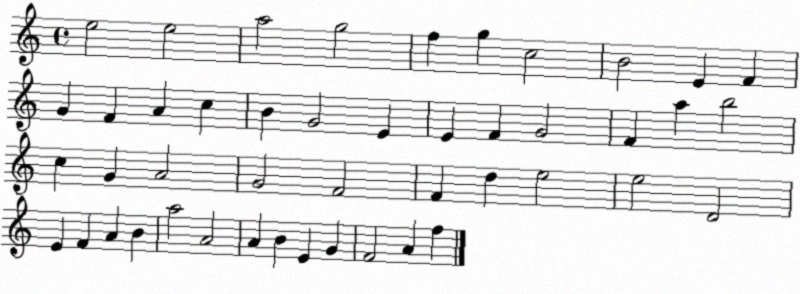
X:1
T:
M:C
L:1/8
K:C
e4 e4 | a4 g4 | f2 g2 c4 | B4 E2 F2 |
G2 F2 A2 c2 | B2 G4 E2 | E2 F2 G4 | F2 a2 b4 |
c2 G2 A4 | G4 F4 | F2 d2 e4 | e4 D4 |
E2 F2 A2 B2 | a4 A4 | A2 B2 E2 G2 | F4 A2 f2 |]